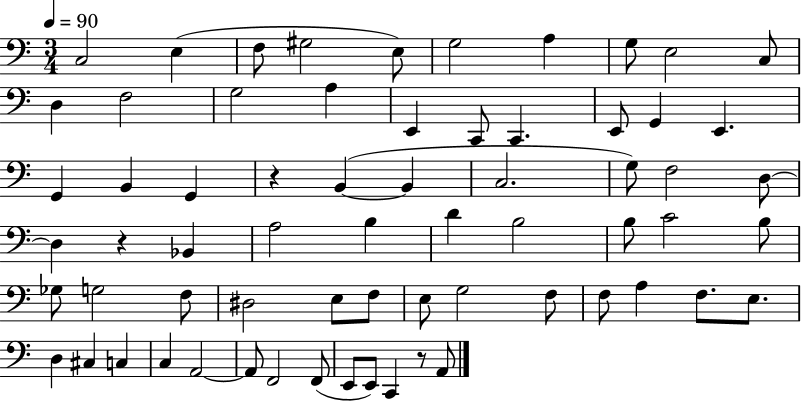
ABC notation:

X:1
T:
M:3/4
L:1/8
Q:1/4=90
K:C clef=bass
C,4 (E,2 | F, ^G,4 E,) | G,4 A,2 | G, E,4 C, |
D,2 F,4 | G,4 A,2 | E,,2 C,, C,,3 | E,, G,,2 E,,3 |
G,,2 B,,2 G,,2 | z2 (B,,2- B,,2 | C,6 | G,) F,4 D,- |
D,2 z2 _B,,2 | A,4 B,2 | D2 B,4 | B, C4 B, |
_G, =G,4 F, | ^D,4 E, F, | E, G,4 F, | F, A,2 F,3/2 E,3/2 |
D,2 ^C,2 =C,2 | C,2 A,,4- | A,, F,,4 (F,, | E,, E,,) C,,2 z A,, |]